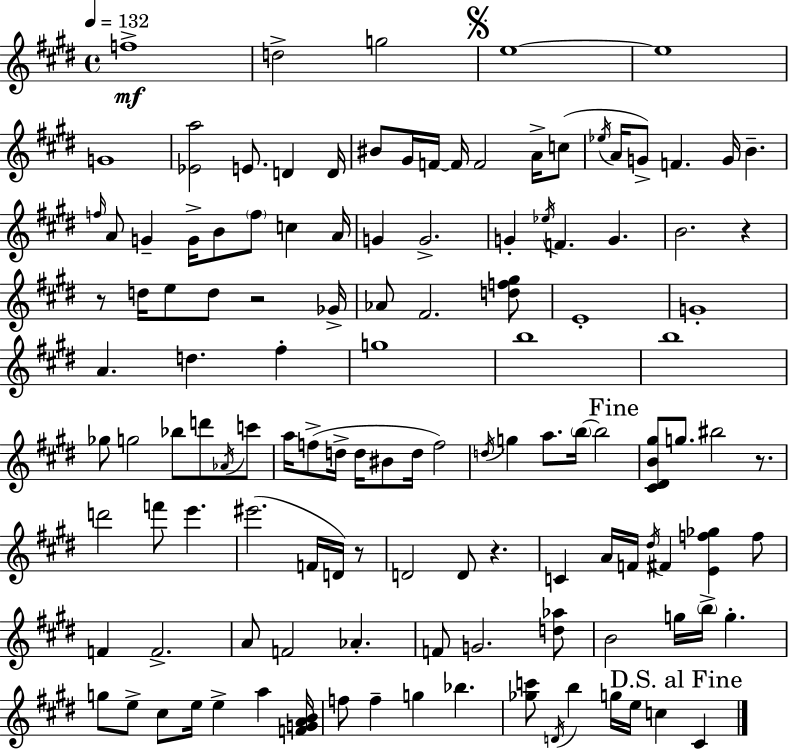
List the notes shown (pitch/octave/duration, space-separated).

F5/w D5/h G5/h E5/w E5/w G4/w [Eb4,A5]/h E4/e. D4/q D4/s B#4/e G#4/s F4/s F4/s F4/h A4/s C5/e {Eb5/s} A4/s G4/e F4/q. G4/s B4/q. {F5/s} A4/e G4/q G4/s B4/e F5/e C5/q A4/s G4/q G4/h. G4/q {Eb5/s} F4/q. G4/q. B4/h. R/q R/e D5/s E5/e D5/e R/h Gb4/s Ab4/e F#4/h. [D5,F5,G#5]/e E4/w G4/w A4/q. D5/q. F#5/q G5/w B5/w B5/w Gb5/e G5/h Bb5/e D6/e {Ab4/s} C6/e A5/s F5/e D5/s D5/s B#4/e D5/s F5/h {D5/s} G5/q A5/e. B5/s B5/h [C#4,D#4,B4,G#5]/e G5/e. B#5/h R/e. D6/h F6/e E6/q. E#6/h. F4/s D4/s R/e D4/h D4/e R/q. C4/q A4/s F4/s {D#5/s} F#4/q [E4,F5,Gb5]/q F5/e F4/q F4/h. A4/e F4/h Ab4/q. F4/e G4/h. [D5,Ab5]/e B4/h G5/s B5/s G5/q. G5/e E5/e C#5/e E5/s E5/q A5/q [F4,G4,A4,B4]/s F5/e F5/q G5/q Bb5/q. [Gb5,C6]/e {D4/s} B5/q G5/s E5/s C5/q C#4/q